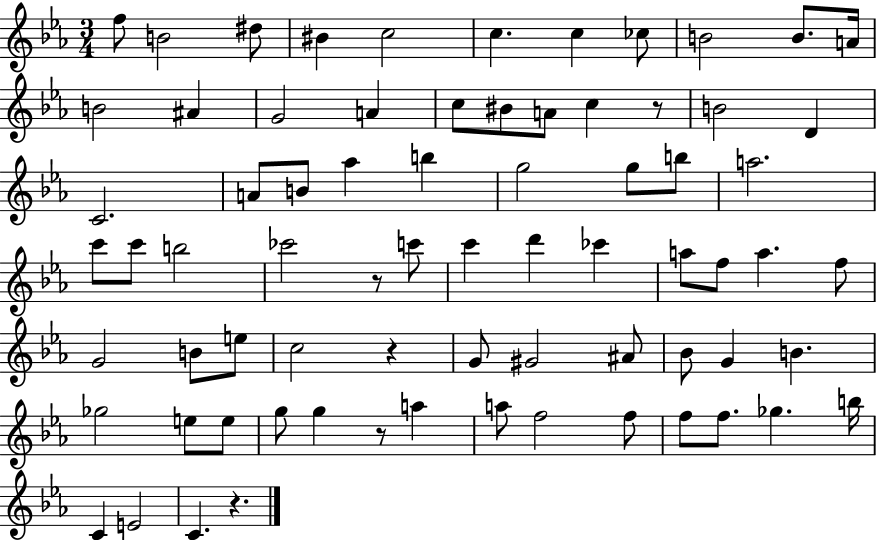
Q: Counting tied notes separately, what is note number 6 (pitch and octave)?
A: C5